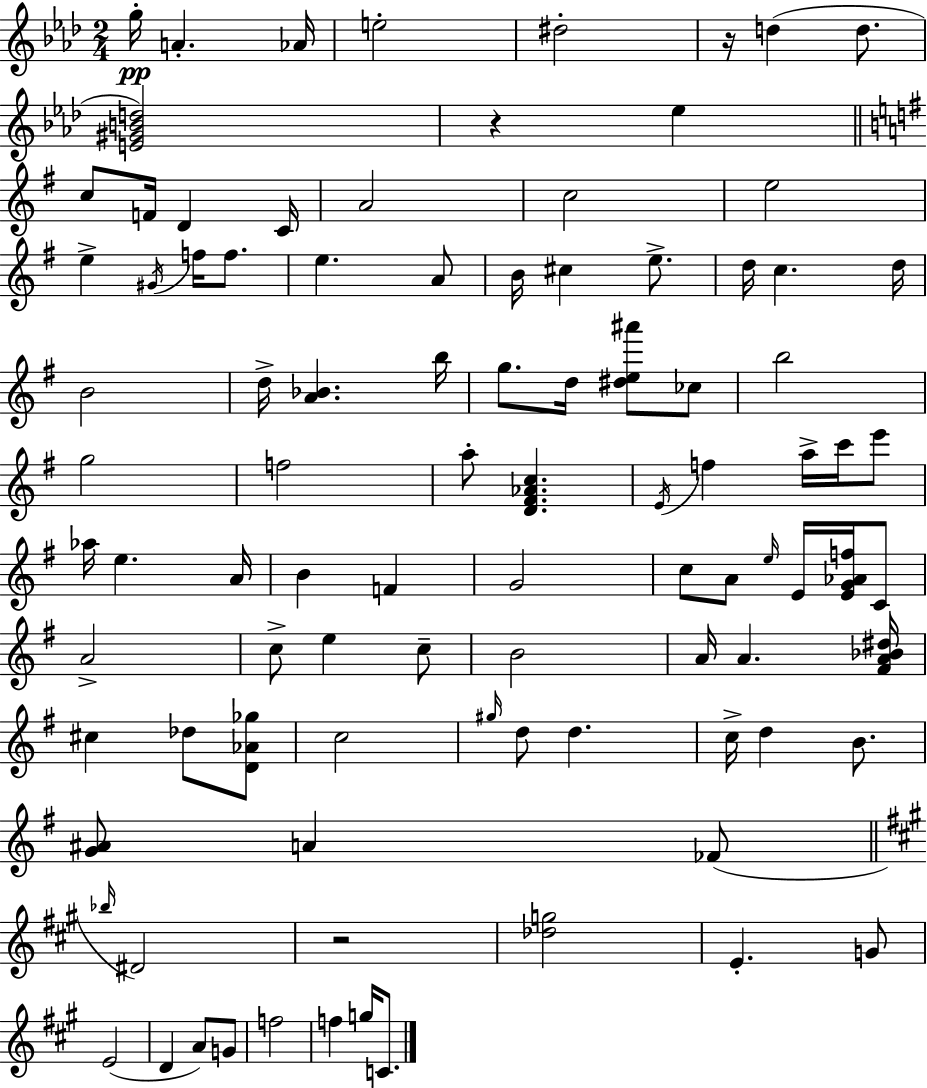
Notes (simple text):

G5/s A4/q. Ab4/s E5/h D#5/h R/s D5/q D5/e. [E4,G#4,B4,D5]/h R/q Eb5/q C5/e F4/s D4/q C4/s A4/h C5/h E5/h E5/q {G#4/s} F5/s F5/e. E5/q. A4/e B4/s C#5/q E5/e. D5/s C5/q. D5/s B4/h D5/s [A4,Bb4]/q. B5/s G5/e. D5/s [D#5,E5,A#6]/e Cb5/e B5/h G5/h F5/h A5/e [D4,F#4,Ab4,C5]/q. {E4/s} F5/q A5/s C6/s E6/e Ab5/s E5/q. A4/s B4/q F4/q G4/h C5/e A4/e {E5/s} E4/s [E4,G4,Ab4,F5]/s C4/e A4/h C5/e E5/q C5/e B4/h A4/s A4/q. [F#4,A4,Bb4,D#5]/s C#5/q Db5/e [D4,Ab4,Gb5]/e C5/h {G#5/s} D5/e D5/q. C5/s D5/q B4/e. [G4,A#4]/e A4/q Fb4/e {Bb5/s} D#4/h R/h [Db5,G5]/h E4/q. G4/e E4/h D4/q A4/e G4/e F5/h F5/q G5/s C4/e.